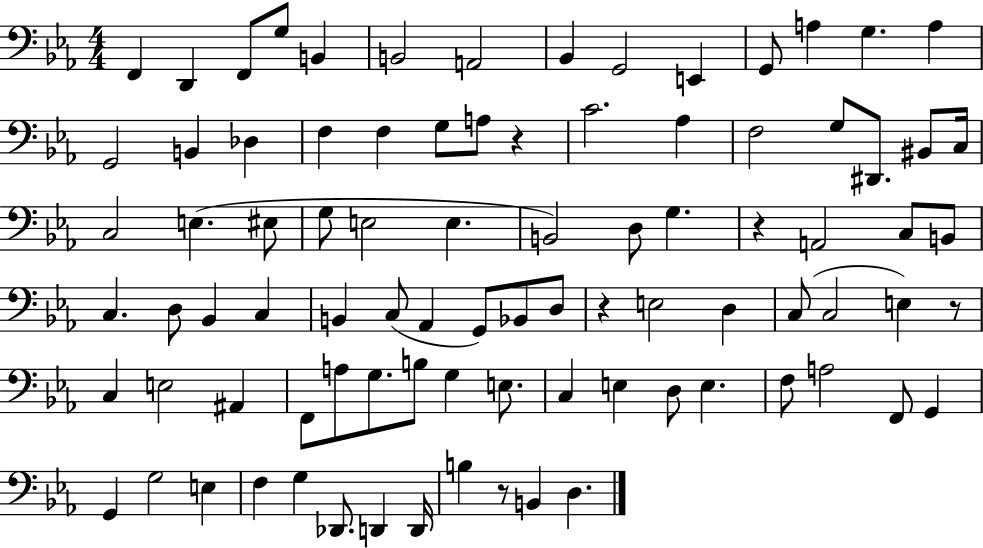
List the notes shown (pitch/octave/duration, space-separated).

F2/q D2/q F2/e G3/e B2/q B2/h A2/h Bb2/q G2/h E2/q G2/e A3/q G3/q. A3/q G2/h B2/q Db3/q F3/q F3/q G3/e A3/e R/q C4/h. Ab3/q F3/h G3/e D#2/e. B#2/e C3/s C3/h E3/q. E#3/e G3/e E3/h E3/q. B2/h D3/e G3/q. R/q A2/h C3/e B2/e C3/q. D3/e Bb2/q C3/q B2/q C3/e Ab2/q G2/e Bb2/e D3/e R/q E3/h D3/q C3/e C3/h E3/q R/e C3/q E3/h A#2/q F2/e A3/e G3/e. B3/e G3/q E3/e. C3/q E3/q D3/e E3/q. F3/e A3/h F2/e G2/q G2/q G3/h E3/q F3/q G3/q Db2/e. D2/q D2/s B3/q R/e B2/q D3/q.